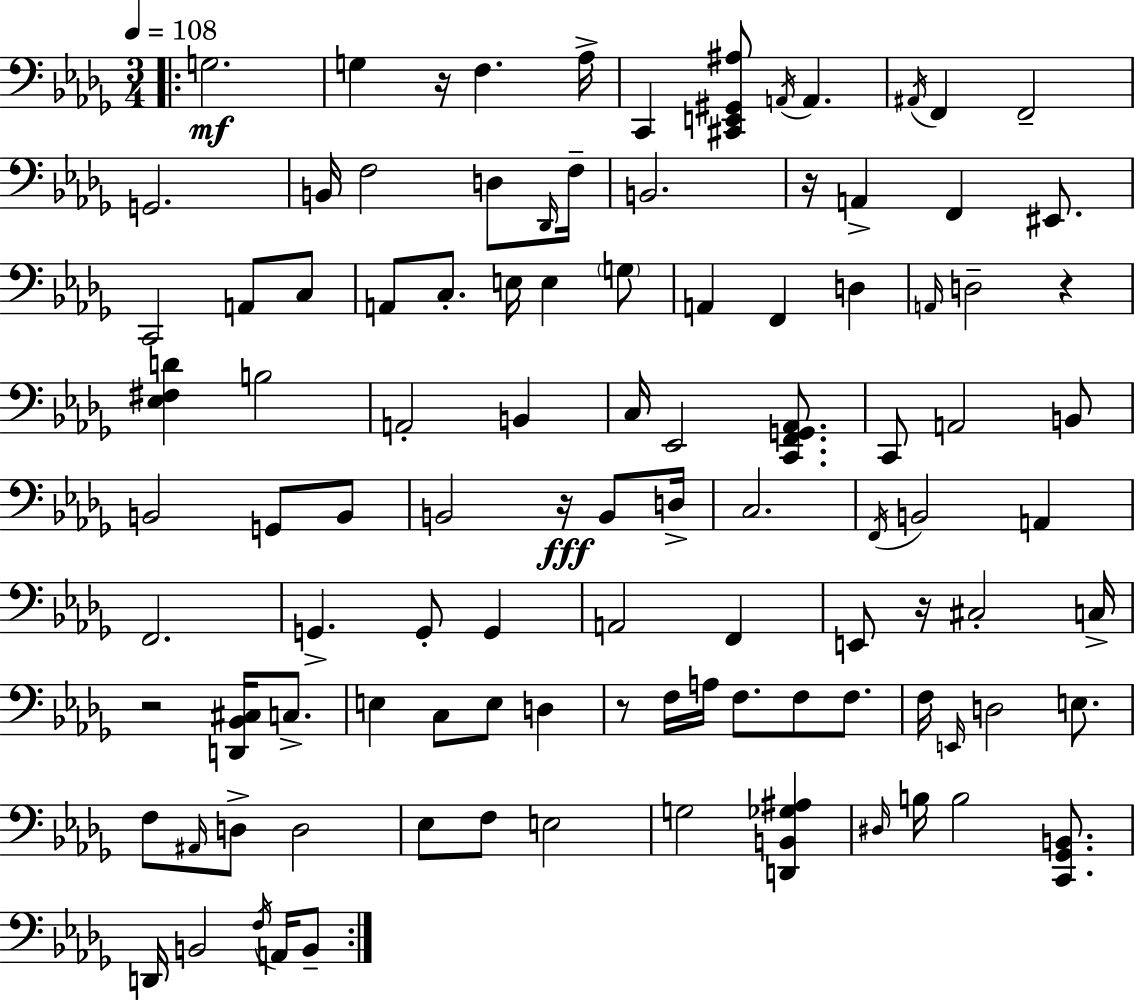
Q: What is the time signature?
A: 3/4